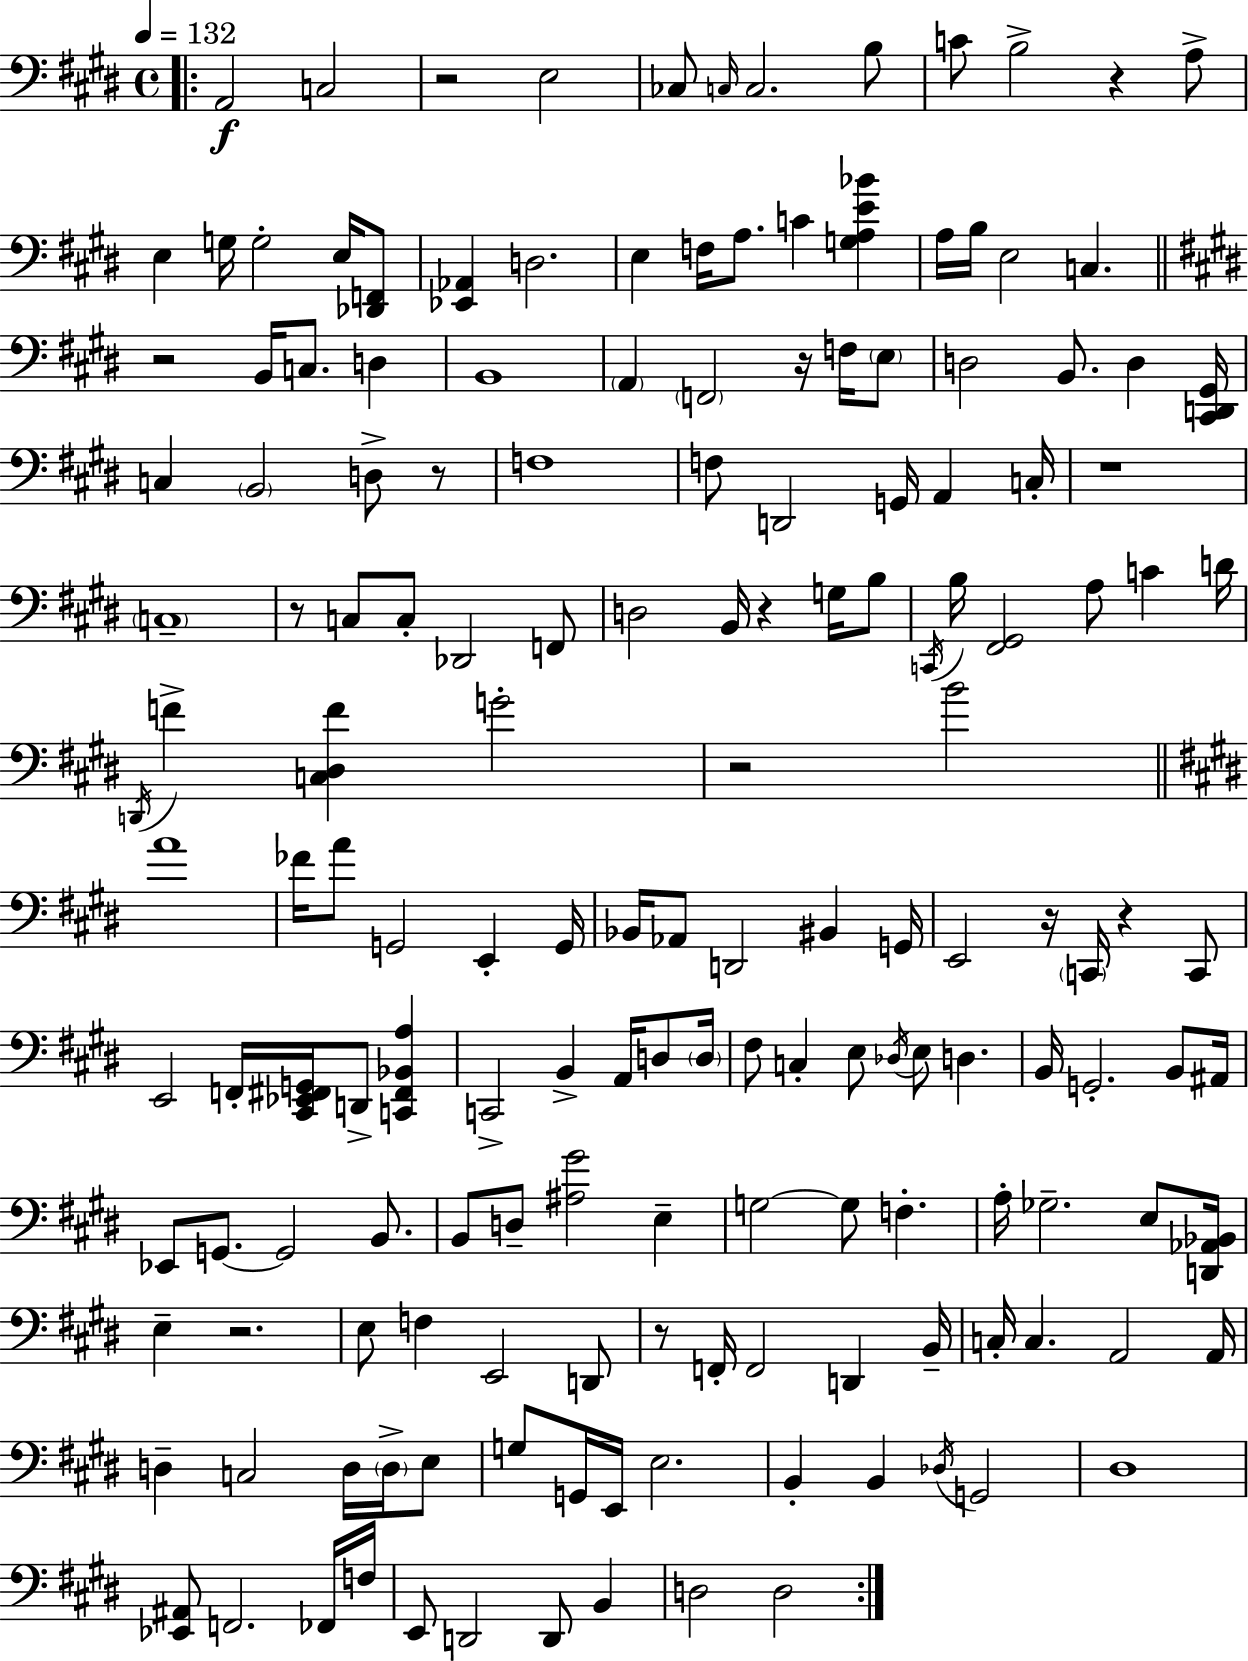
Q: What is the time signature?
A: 4/4